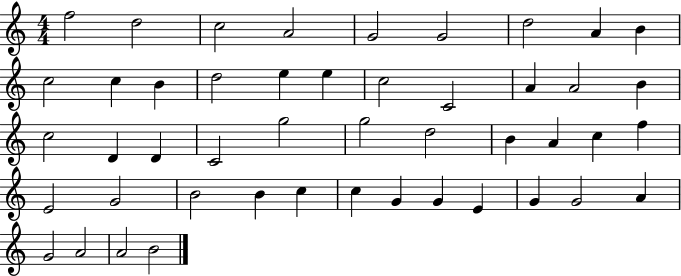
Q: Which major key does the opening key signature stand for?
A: C major